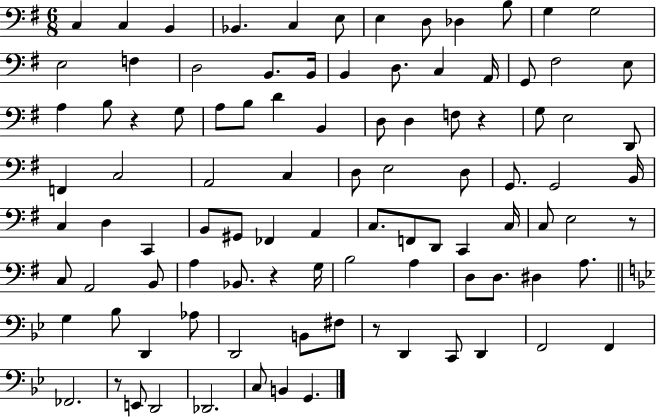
X:1
T:
M:6/8
L:1/8
K:G clef=bass
C,2 C,2 B,,2 | _B,,3 C,2 E, | E,2 D, _D,2 B, | G,2 G,4 |
E,4 =F,2 | D,4 B,,3/2 B,,/2 | B,,2 D,3/2 C,2 A,,/2 | G,, F,4 E, |
A,2 B, z2 G, | A, B, D2 B,,2 | D, D,2 =F, z2 | G, E,4 D,, |
=F,,2 C,4 | A,,4 C,2 | D, E,4 D, | G,,3/2 G,,4 B,,/2 |
C,2 D,2 C,,2 | B,, ^G,, _F,,2 A,,2 | C,3/2 =F,, D,, C,,2 C,/2 | C, E,4 z |
C, A,,4 B,, | A,2 _B,,3/2 z2 G,/2 | B,4 A,2 | D, D,3/2 ^D,2 A,3/2 ||
K:Bb clef=bass
G,2 B, D,,2 _A, | D,,4 =B,, ^F, | z D,,2 C,, D,,2 | F,,4 F,,2 |
_F,,6 | z =E,, D,,4 | _D,,6 | C, =B,,2 G,,3 |]